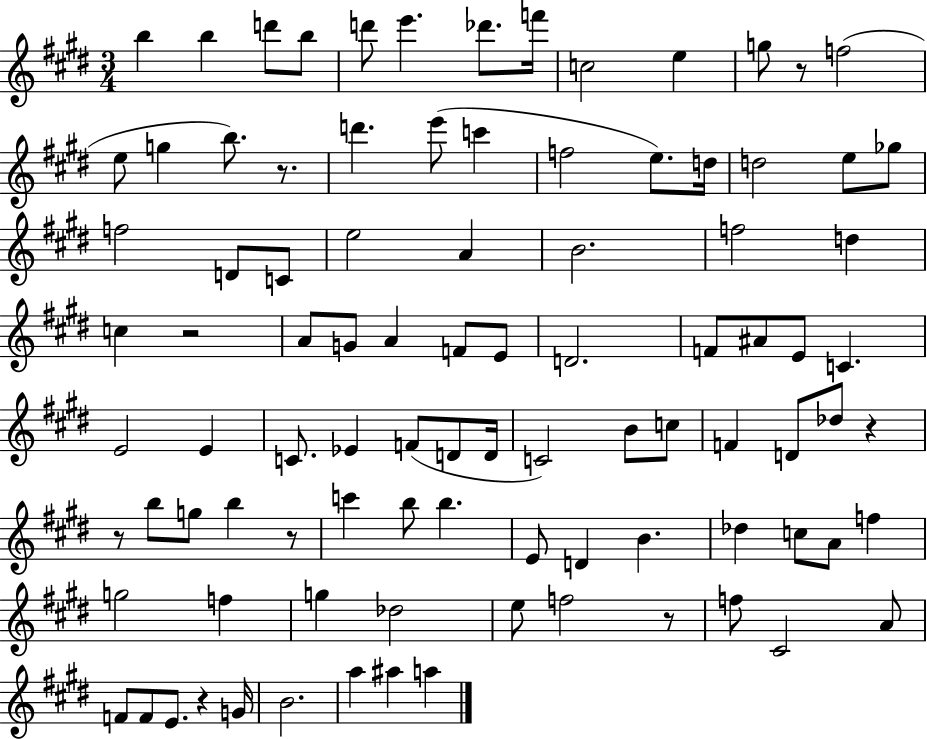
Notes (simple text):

B5/q B5/q D6/e B5/e D6/e E6/q. Db6/e. F6/s C5/h E5/q G5/e R/e F5/h E5/e G5/q B5/e. R/e. D6/q. E6/e C6/q F5/h E5/e. D5/s D5/h E5/e Gb5/e F5/h D4/e C4/e E5/h A4/q B4/h. F5/h D5/q C5/q R/h A4/e G4/e A4/q F4/e E4/e D4/h. F4/e A#4/e E4/e C4/q. E4/h E4/q C4/e. Eb4/q F4/e D4/e D4/s C4/h B4/e C5/e F4/q D4/e Db5/e R/q R/e B5/e G5/e B5/q R/e C6/q B5/e B5/q. E4/e D4/q B4/q. Db5/q C5/e A4/e F5/q G5/h F5/q G5/q Db5/h E5/e F5/h R/e F5/e C#4/h A4/e F4/e F4/e E4/e. R/q G4/s B4/h. A5/q A#5/q A5/q